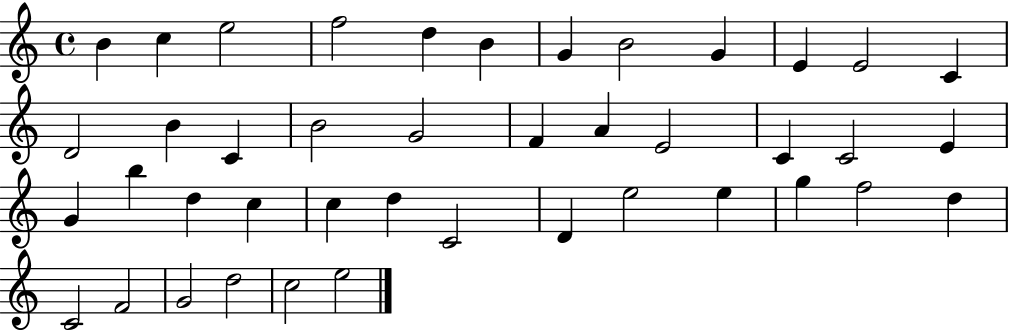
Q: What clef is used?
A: treble